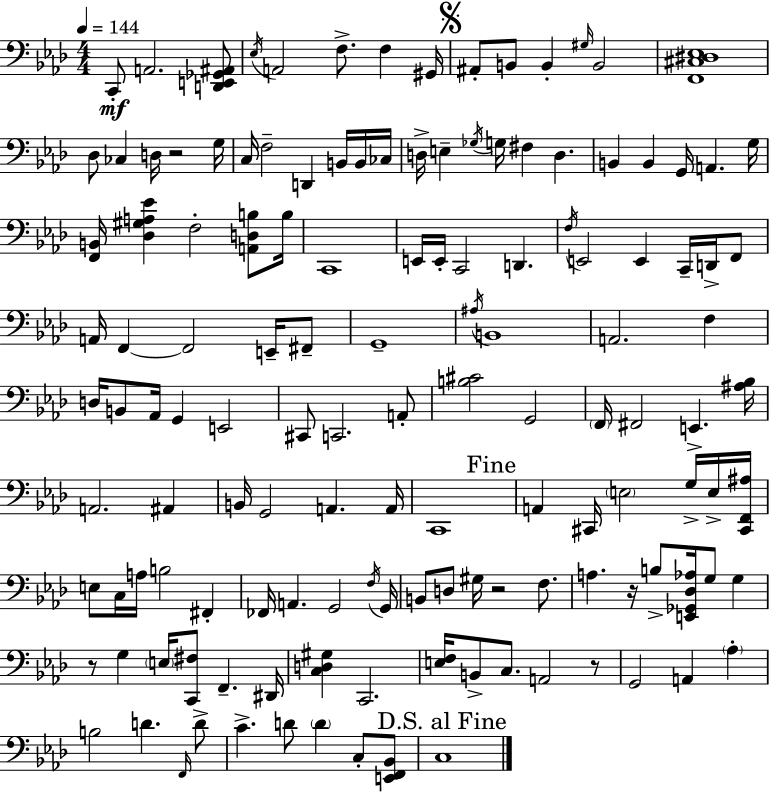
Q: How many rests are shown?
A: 5